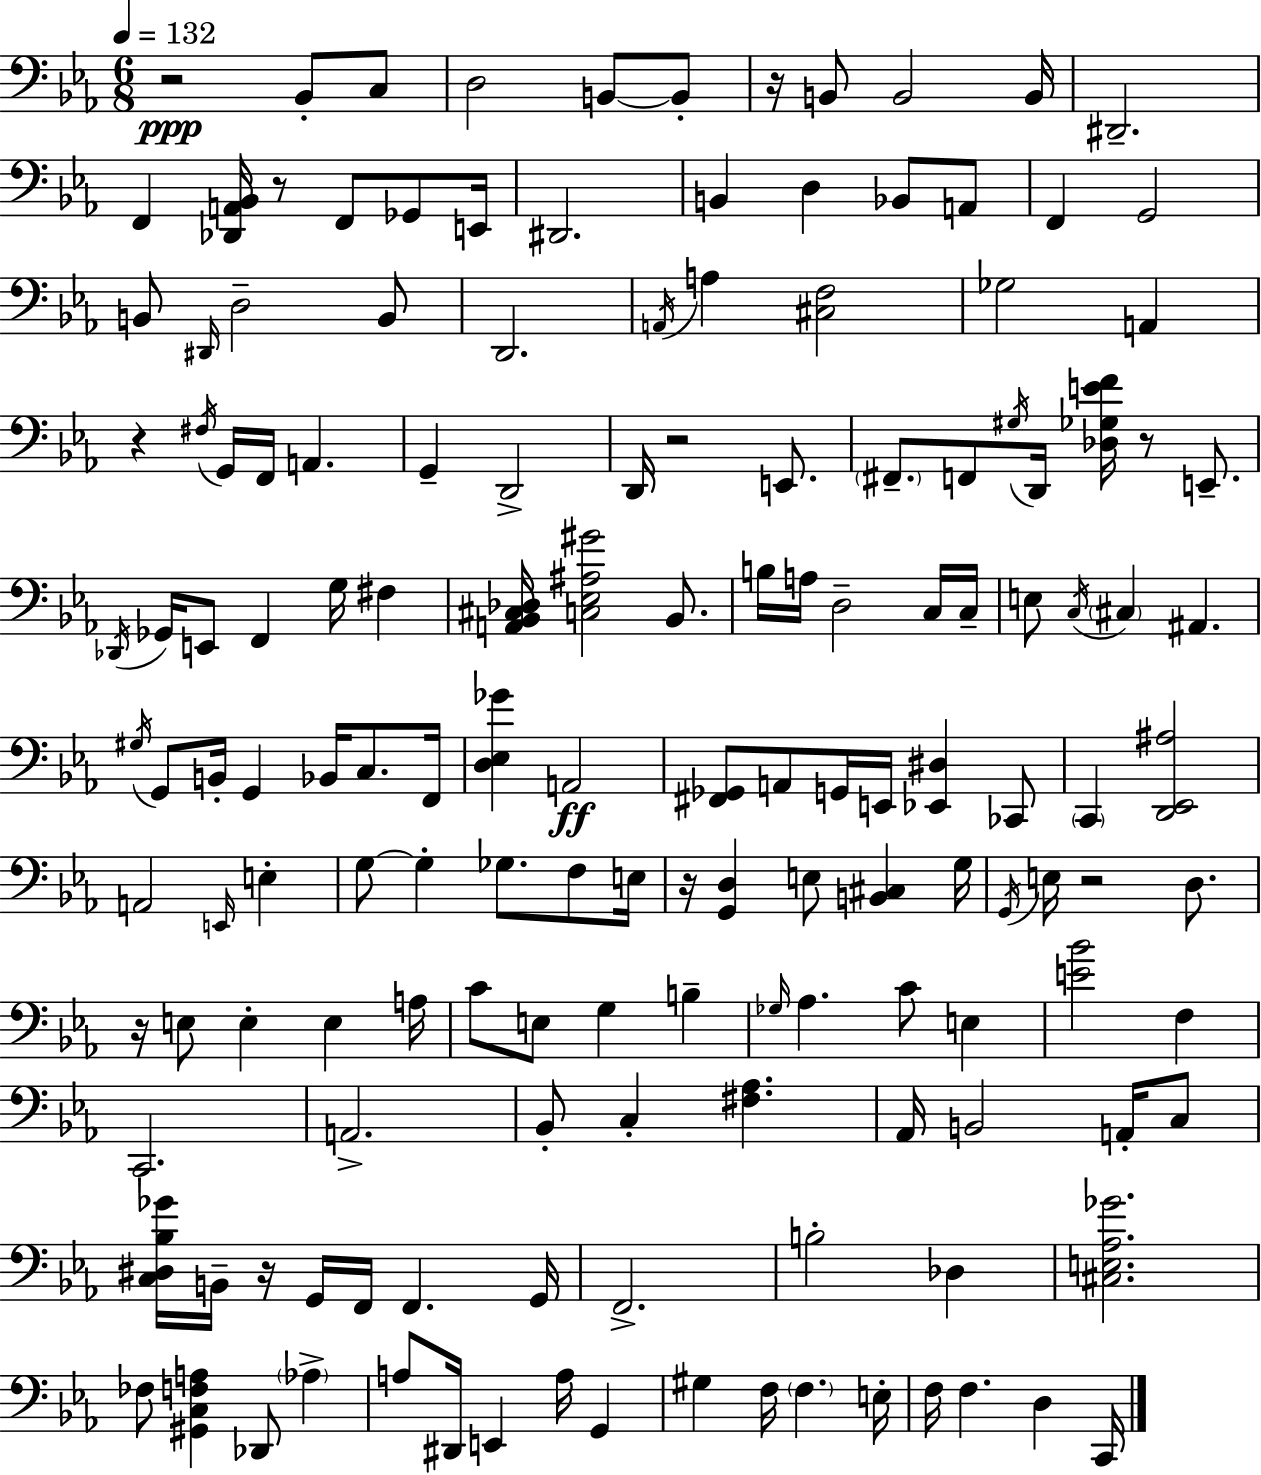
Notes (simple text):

R/h Bb2/e C3/e D3/h B2/e B2/e R/s B2/e B2/h B2/s D#2/h. F2/q [Db2,A2,Bb2]/s R/e F2/e Gb2/e E2/s D#2/h. B2/q D3/q Bb2/e A2/e F2/q G2/h B2/e {D#2/s} D3/h B2/e D2/h. {A2/s} A3/q [C#3,F3]/h Gb3/h A2/q R/q {F#3/s} G2/s F2/s A2/q. G2/q D2/h D2/s R/h E2/e. F#2/e. F2/e {G#3/s} D2/s [Db3,Gb3,E4,F4]/s R/e E2/e. {Db2/s} Gb2/s E2/e F2/q G3/s F#3/q [A2,Bb2,C#3,Db3]/s [C3,Eb3,A#3,G#4]/h Bb2/e. B3/s A3/s D3/h C3/s C3/s E3/e {C3/s} C#3/q A#2/q. {G#3/s} G2/e B2/s G2/q Bb2/s C3/e. F2/s [D3,Eb3,Gb4]/q A2/h [F#2,Gb2]/e A2/e G2/s E2/s [Eb2,D#3]/q Cb2/e C2/q [D2,Eb2,A#3]/h A2/h {E2/s} E3/q G3/e G3/q Gb3/e. F3/e E3/s R/s [G2,D3]/q E3/e [B2,C#3]/q G3/s {G2/s} E3/s R/h D3/e. R/s E3/e E3/q E3/q A3/s C4/e E3/e G3/q B3/q {Gb3/s} Ab3/q. C4/e E3/q [E4,Bb4]/h F3/q C2/h. A2/h. Bb2/e C3/q [F#3,Ab3]/q. Ab2/s B2/h A2/s C3/e [C3,D#3,Bb3,Gb4]/s B2/s R/s G2/s F2/s F2/q. G2/s F2/h. B3/h Db3/q [C#3,E3,Ab3,Gb4]/h. Fb3/e [G#2,C3,F3,A3]/q Db2/e Ab3/q A3/e D#2/s E2/q A3/s G2/q G#3/q F3/s F3/q. E3/s F3/s F3/q. D3/q C2/s